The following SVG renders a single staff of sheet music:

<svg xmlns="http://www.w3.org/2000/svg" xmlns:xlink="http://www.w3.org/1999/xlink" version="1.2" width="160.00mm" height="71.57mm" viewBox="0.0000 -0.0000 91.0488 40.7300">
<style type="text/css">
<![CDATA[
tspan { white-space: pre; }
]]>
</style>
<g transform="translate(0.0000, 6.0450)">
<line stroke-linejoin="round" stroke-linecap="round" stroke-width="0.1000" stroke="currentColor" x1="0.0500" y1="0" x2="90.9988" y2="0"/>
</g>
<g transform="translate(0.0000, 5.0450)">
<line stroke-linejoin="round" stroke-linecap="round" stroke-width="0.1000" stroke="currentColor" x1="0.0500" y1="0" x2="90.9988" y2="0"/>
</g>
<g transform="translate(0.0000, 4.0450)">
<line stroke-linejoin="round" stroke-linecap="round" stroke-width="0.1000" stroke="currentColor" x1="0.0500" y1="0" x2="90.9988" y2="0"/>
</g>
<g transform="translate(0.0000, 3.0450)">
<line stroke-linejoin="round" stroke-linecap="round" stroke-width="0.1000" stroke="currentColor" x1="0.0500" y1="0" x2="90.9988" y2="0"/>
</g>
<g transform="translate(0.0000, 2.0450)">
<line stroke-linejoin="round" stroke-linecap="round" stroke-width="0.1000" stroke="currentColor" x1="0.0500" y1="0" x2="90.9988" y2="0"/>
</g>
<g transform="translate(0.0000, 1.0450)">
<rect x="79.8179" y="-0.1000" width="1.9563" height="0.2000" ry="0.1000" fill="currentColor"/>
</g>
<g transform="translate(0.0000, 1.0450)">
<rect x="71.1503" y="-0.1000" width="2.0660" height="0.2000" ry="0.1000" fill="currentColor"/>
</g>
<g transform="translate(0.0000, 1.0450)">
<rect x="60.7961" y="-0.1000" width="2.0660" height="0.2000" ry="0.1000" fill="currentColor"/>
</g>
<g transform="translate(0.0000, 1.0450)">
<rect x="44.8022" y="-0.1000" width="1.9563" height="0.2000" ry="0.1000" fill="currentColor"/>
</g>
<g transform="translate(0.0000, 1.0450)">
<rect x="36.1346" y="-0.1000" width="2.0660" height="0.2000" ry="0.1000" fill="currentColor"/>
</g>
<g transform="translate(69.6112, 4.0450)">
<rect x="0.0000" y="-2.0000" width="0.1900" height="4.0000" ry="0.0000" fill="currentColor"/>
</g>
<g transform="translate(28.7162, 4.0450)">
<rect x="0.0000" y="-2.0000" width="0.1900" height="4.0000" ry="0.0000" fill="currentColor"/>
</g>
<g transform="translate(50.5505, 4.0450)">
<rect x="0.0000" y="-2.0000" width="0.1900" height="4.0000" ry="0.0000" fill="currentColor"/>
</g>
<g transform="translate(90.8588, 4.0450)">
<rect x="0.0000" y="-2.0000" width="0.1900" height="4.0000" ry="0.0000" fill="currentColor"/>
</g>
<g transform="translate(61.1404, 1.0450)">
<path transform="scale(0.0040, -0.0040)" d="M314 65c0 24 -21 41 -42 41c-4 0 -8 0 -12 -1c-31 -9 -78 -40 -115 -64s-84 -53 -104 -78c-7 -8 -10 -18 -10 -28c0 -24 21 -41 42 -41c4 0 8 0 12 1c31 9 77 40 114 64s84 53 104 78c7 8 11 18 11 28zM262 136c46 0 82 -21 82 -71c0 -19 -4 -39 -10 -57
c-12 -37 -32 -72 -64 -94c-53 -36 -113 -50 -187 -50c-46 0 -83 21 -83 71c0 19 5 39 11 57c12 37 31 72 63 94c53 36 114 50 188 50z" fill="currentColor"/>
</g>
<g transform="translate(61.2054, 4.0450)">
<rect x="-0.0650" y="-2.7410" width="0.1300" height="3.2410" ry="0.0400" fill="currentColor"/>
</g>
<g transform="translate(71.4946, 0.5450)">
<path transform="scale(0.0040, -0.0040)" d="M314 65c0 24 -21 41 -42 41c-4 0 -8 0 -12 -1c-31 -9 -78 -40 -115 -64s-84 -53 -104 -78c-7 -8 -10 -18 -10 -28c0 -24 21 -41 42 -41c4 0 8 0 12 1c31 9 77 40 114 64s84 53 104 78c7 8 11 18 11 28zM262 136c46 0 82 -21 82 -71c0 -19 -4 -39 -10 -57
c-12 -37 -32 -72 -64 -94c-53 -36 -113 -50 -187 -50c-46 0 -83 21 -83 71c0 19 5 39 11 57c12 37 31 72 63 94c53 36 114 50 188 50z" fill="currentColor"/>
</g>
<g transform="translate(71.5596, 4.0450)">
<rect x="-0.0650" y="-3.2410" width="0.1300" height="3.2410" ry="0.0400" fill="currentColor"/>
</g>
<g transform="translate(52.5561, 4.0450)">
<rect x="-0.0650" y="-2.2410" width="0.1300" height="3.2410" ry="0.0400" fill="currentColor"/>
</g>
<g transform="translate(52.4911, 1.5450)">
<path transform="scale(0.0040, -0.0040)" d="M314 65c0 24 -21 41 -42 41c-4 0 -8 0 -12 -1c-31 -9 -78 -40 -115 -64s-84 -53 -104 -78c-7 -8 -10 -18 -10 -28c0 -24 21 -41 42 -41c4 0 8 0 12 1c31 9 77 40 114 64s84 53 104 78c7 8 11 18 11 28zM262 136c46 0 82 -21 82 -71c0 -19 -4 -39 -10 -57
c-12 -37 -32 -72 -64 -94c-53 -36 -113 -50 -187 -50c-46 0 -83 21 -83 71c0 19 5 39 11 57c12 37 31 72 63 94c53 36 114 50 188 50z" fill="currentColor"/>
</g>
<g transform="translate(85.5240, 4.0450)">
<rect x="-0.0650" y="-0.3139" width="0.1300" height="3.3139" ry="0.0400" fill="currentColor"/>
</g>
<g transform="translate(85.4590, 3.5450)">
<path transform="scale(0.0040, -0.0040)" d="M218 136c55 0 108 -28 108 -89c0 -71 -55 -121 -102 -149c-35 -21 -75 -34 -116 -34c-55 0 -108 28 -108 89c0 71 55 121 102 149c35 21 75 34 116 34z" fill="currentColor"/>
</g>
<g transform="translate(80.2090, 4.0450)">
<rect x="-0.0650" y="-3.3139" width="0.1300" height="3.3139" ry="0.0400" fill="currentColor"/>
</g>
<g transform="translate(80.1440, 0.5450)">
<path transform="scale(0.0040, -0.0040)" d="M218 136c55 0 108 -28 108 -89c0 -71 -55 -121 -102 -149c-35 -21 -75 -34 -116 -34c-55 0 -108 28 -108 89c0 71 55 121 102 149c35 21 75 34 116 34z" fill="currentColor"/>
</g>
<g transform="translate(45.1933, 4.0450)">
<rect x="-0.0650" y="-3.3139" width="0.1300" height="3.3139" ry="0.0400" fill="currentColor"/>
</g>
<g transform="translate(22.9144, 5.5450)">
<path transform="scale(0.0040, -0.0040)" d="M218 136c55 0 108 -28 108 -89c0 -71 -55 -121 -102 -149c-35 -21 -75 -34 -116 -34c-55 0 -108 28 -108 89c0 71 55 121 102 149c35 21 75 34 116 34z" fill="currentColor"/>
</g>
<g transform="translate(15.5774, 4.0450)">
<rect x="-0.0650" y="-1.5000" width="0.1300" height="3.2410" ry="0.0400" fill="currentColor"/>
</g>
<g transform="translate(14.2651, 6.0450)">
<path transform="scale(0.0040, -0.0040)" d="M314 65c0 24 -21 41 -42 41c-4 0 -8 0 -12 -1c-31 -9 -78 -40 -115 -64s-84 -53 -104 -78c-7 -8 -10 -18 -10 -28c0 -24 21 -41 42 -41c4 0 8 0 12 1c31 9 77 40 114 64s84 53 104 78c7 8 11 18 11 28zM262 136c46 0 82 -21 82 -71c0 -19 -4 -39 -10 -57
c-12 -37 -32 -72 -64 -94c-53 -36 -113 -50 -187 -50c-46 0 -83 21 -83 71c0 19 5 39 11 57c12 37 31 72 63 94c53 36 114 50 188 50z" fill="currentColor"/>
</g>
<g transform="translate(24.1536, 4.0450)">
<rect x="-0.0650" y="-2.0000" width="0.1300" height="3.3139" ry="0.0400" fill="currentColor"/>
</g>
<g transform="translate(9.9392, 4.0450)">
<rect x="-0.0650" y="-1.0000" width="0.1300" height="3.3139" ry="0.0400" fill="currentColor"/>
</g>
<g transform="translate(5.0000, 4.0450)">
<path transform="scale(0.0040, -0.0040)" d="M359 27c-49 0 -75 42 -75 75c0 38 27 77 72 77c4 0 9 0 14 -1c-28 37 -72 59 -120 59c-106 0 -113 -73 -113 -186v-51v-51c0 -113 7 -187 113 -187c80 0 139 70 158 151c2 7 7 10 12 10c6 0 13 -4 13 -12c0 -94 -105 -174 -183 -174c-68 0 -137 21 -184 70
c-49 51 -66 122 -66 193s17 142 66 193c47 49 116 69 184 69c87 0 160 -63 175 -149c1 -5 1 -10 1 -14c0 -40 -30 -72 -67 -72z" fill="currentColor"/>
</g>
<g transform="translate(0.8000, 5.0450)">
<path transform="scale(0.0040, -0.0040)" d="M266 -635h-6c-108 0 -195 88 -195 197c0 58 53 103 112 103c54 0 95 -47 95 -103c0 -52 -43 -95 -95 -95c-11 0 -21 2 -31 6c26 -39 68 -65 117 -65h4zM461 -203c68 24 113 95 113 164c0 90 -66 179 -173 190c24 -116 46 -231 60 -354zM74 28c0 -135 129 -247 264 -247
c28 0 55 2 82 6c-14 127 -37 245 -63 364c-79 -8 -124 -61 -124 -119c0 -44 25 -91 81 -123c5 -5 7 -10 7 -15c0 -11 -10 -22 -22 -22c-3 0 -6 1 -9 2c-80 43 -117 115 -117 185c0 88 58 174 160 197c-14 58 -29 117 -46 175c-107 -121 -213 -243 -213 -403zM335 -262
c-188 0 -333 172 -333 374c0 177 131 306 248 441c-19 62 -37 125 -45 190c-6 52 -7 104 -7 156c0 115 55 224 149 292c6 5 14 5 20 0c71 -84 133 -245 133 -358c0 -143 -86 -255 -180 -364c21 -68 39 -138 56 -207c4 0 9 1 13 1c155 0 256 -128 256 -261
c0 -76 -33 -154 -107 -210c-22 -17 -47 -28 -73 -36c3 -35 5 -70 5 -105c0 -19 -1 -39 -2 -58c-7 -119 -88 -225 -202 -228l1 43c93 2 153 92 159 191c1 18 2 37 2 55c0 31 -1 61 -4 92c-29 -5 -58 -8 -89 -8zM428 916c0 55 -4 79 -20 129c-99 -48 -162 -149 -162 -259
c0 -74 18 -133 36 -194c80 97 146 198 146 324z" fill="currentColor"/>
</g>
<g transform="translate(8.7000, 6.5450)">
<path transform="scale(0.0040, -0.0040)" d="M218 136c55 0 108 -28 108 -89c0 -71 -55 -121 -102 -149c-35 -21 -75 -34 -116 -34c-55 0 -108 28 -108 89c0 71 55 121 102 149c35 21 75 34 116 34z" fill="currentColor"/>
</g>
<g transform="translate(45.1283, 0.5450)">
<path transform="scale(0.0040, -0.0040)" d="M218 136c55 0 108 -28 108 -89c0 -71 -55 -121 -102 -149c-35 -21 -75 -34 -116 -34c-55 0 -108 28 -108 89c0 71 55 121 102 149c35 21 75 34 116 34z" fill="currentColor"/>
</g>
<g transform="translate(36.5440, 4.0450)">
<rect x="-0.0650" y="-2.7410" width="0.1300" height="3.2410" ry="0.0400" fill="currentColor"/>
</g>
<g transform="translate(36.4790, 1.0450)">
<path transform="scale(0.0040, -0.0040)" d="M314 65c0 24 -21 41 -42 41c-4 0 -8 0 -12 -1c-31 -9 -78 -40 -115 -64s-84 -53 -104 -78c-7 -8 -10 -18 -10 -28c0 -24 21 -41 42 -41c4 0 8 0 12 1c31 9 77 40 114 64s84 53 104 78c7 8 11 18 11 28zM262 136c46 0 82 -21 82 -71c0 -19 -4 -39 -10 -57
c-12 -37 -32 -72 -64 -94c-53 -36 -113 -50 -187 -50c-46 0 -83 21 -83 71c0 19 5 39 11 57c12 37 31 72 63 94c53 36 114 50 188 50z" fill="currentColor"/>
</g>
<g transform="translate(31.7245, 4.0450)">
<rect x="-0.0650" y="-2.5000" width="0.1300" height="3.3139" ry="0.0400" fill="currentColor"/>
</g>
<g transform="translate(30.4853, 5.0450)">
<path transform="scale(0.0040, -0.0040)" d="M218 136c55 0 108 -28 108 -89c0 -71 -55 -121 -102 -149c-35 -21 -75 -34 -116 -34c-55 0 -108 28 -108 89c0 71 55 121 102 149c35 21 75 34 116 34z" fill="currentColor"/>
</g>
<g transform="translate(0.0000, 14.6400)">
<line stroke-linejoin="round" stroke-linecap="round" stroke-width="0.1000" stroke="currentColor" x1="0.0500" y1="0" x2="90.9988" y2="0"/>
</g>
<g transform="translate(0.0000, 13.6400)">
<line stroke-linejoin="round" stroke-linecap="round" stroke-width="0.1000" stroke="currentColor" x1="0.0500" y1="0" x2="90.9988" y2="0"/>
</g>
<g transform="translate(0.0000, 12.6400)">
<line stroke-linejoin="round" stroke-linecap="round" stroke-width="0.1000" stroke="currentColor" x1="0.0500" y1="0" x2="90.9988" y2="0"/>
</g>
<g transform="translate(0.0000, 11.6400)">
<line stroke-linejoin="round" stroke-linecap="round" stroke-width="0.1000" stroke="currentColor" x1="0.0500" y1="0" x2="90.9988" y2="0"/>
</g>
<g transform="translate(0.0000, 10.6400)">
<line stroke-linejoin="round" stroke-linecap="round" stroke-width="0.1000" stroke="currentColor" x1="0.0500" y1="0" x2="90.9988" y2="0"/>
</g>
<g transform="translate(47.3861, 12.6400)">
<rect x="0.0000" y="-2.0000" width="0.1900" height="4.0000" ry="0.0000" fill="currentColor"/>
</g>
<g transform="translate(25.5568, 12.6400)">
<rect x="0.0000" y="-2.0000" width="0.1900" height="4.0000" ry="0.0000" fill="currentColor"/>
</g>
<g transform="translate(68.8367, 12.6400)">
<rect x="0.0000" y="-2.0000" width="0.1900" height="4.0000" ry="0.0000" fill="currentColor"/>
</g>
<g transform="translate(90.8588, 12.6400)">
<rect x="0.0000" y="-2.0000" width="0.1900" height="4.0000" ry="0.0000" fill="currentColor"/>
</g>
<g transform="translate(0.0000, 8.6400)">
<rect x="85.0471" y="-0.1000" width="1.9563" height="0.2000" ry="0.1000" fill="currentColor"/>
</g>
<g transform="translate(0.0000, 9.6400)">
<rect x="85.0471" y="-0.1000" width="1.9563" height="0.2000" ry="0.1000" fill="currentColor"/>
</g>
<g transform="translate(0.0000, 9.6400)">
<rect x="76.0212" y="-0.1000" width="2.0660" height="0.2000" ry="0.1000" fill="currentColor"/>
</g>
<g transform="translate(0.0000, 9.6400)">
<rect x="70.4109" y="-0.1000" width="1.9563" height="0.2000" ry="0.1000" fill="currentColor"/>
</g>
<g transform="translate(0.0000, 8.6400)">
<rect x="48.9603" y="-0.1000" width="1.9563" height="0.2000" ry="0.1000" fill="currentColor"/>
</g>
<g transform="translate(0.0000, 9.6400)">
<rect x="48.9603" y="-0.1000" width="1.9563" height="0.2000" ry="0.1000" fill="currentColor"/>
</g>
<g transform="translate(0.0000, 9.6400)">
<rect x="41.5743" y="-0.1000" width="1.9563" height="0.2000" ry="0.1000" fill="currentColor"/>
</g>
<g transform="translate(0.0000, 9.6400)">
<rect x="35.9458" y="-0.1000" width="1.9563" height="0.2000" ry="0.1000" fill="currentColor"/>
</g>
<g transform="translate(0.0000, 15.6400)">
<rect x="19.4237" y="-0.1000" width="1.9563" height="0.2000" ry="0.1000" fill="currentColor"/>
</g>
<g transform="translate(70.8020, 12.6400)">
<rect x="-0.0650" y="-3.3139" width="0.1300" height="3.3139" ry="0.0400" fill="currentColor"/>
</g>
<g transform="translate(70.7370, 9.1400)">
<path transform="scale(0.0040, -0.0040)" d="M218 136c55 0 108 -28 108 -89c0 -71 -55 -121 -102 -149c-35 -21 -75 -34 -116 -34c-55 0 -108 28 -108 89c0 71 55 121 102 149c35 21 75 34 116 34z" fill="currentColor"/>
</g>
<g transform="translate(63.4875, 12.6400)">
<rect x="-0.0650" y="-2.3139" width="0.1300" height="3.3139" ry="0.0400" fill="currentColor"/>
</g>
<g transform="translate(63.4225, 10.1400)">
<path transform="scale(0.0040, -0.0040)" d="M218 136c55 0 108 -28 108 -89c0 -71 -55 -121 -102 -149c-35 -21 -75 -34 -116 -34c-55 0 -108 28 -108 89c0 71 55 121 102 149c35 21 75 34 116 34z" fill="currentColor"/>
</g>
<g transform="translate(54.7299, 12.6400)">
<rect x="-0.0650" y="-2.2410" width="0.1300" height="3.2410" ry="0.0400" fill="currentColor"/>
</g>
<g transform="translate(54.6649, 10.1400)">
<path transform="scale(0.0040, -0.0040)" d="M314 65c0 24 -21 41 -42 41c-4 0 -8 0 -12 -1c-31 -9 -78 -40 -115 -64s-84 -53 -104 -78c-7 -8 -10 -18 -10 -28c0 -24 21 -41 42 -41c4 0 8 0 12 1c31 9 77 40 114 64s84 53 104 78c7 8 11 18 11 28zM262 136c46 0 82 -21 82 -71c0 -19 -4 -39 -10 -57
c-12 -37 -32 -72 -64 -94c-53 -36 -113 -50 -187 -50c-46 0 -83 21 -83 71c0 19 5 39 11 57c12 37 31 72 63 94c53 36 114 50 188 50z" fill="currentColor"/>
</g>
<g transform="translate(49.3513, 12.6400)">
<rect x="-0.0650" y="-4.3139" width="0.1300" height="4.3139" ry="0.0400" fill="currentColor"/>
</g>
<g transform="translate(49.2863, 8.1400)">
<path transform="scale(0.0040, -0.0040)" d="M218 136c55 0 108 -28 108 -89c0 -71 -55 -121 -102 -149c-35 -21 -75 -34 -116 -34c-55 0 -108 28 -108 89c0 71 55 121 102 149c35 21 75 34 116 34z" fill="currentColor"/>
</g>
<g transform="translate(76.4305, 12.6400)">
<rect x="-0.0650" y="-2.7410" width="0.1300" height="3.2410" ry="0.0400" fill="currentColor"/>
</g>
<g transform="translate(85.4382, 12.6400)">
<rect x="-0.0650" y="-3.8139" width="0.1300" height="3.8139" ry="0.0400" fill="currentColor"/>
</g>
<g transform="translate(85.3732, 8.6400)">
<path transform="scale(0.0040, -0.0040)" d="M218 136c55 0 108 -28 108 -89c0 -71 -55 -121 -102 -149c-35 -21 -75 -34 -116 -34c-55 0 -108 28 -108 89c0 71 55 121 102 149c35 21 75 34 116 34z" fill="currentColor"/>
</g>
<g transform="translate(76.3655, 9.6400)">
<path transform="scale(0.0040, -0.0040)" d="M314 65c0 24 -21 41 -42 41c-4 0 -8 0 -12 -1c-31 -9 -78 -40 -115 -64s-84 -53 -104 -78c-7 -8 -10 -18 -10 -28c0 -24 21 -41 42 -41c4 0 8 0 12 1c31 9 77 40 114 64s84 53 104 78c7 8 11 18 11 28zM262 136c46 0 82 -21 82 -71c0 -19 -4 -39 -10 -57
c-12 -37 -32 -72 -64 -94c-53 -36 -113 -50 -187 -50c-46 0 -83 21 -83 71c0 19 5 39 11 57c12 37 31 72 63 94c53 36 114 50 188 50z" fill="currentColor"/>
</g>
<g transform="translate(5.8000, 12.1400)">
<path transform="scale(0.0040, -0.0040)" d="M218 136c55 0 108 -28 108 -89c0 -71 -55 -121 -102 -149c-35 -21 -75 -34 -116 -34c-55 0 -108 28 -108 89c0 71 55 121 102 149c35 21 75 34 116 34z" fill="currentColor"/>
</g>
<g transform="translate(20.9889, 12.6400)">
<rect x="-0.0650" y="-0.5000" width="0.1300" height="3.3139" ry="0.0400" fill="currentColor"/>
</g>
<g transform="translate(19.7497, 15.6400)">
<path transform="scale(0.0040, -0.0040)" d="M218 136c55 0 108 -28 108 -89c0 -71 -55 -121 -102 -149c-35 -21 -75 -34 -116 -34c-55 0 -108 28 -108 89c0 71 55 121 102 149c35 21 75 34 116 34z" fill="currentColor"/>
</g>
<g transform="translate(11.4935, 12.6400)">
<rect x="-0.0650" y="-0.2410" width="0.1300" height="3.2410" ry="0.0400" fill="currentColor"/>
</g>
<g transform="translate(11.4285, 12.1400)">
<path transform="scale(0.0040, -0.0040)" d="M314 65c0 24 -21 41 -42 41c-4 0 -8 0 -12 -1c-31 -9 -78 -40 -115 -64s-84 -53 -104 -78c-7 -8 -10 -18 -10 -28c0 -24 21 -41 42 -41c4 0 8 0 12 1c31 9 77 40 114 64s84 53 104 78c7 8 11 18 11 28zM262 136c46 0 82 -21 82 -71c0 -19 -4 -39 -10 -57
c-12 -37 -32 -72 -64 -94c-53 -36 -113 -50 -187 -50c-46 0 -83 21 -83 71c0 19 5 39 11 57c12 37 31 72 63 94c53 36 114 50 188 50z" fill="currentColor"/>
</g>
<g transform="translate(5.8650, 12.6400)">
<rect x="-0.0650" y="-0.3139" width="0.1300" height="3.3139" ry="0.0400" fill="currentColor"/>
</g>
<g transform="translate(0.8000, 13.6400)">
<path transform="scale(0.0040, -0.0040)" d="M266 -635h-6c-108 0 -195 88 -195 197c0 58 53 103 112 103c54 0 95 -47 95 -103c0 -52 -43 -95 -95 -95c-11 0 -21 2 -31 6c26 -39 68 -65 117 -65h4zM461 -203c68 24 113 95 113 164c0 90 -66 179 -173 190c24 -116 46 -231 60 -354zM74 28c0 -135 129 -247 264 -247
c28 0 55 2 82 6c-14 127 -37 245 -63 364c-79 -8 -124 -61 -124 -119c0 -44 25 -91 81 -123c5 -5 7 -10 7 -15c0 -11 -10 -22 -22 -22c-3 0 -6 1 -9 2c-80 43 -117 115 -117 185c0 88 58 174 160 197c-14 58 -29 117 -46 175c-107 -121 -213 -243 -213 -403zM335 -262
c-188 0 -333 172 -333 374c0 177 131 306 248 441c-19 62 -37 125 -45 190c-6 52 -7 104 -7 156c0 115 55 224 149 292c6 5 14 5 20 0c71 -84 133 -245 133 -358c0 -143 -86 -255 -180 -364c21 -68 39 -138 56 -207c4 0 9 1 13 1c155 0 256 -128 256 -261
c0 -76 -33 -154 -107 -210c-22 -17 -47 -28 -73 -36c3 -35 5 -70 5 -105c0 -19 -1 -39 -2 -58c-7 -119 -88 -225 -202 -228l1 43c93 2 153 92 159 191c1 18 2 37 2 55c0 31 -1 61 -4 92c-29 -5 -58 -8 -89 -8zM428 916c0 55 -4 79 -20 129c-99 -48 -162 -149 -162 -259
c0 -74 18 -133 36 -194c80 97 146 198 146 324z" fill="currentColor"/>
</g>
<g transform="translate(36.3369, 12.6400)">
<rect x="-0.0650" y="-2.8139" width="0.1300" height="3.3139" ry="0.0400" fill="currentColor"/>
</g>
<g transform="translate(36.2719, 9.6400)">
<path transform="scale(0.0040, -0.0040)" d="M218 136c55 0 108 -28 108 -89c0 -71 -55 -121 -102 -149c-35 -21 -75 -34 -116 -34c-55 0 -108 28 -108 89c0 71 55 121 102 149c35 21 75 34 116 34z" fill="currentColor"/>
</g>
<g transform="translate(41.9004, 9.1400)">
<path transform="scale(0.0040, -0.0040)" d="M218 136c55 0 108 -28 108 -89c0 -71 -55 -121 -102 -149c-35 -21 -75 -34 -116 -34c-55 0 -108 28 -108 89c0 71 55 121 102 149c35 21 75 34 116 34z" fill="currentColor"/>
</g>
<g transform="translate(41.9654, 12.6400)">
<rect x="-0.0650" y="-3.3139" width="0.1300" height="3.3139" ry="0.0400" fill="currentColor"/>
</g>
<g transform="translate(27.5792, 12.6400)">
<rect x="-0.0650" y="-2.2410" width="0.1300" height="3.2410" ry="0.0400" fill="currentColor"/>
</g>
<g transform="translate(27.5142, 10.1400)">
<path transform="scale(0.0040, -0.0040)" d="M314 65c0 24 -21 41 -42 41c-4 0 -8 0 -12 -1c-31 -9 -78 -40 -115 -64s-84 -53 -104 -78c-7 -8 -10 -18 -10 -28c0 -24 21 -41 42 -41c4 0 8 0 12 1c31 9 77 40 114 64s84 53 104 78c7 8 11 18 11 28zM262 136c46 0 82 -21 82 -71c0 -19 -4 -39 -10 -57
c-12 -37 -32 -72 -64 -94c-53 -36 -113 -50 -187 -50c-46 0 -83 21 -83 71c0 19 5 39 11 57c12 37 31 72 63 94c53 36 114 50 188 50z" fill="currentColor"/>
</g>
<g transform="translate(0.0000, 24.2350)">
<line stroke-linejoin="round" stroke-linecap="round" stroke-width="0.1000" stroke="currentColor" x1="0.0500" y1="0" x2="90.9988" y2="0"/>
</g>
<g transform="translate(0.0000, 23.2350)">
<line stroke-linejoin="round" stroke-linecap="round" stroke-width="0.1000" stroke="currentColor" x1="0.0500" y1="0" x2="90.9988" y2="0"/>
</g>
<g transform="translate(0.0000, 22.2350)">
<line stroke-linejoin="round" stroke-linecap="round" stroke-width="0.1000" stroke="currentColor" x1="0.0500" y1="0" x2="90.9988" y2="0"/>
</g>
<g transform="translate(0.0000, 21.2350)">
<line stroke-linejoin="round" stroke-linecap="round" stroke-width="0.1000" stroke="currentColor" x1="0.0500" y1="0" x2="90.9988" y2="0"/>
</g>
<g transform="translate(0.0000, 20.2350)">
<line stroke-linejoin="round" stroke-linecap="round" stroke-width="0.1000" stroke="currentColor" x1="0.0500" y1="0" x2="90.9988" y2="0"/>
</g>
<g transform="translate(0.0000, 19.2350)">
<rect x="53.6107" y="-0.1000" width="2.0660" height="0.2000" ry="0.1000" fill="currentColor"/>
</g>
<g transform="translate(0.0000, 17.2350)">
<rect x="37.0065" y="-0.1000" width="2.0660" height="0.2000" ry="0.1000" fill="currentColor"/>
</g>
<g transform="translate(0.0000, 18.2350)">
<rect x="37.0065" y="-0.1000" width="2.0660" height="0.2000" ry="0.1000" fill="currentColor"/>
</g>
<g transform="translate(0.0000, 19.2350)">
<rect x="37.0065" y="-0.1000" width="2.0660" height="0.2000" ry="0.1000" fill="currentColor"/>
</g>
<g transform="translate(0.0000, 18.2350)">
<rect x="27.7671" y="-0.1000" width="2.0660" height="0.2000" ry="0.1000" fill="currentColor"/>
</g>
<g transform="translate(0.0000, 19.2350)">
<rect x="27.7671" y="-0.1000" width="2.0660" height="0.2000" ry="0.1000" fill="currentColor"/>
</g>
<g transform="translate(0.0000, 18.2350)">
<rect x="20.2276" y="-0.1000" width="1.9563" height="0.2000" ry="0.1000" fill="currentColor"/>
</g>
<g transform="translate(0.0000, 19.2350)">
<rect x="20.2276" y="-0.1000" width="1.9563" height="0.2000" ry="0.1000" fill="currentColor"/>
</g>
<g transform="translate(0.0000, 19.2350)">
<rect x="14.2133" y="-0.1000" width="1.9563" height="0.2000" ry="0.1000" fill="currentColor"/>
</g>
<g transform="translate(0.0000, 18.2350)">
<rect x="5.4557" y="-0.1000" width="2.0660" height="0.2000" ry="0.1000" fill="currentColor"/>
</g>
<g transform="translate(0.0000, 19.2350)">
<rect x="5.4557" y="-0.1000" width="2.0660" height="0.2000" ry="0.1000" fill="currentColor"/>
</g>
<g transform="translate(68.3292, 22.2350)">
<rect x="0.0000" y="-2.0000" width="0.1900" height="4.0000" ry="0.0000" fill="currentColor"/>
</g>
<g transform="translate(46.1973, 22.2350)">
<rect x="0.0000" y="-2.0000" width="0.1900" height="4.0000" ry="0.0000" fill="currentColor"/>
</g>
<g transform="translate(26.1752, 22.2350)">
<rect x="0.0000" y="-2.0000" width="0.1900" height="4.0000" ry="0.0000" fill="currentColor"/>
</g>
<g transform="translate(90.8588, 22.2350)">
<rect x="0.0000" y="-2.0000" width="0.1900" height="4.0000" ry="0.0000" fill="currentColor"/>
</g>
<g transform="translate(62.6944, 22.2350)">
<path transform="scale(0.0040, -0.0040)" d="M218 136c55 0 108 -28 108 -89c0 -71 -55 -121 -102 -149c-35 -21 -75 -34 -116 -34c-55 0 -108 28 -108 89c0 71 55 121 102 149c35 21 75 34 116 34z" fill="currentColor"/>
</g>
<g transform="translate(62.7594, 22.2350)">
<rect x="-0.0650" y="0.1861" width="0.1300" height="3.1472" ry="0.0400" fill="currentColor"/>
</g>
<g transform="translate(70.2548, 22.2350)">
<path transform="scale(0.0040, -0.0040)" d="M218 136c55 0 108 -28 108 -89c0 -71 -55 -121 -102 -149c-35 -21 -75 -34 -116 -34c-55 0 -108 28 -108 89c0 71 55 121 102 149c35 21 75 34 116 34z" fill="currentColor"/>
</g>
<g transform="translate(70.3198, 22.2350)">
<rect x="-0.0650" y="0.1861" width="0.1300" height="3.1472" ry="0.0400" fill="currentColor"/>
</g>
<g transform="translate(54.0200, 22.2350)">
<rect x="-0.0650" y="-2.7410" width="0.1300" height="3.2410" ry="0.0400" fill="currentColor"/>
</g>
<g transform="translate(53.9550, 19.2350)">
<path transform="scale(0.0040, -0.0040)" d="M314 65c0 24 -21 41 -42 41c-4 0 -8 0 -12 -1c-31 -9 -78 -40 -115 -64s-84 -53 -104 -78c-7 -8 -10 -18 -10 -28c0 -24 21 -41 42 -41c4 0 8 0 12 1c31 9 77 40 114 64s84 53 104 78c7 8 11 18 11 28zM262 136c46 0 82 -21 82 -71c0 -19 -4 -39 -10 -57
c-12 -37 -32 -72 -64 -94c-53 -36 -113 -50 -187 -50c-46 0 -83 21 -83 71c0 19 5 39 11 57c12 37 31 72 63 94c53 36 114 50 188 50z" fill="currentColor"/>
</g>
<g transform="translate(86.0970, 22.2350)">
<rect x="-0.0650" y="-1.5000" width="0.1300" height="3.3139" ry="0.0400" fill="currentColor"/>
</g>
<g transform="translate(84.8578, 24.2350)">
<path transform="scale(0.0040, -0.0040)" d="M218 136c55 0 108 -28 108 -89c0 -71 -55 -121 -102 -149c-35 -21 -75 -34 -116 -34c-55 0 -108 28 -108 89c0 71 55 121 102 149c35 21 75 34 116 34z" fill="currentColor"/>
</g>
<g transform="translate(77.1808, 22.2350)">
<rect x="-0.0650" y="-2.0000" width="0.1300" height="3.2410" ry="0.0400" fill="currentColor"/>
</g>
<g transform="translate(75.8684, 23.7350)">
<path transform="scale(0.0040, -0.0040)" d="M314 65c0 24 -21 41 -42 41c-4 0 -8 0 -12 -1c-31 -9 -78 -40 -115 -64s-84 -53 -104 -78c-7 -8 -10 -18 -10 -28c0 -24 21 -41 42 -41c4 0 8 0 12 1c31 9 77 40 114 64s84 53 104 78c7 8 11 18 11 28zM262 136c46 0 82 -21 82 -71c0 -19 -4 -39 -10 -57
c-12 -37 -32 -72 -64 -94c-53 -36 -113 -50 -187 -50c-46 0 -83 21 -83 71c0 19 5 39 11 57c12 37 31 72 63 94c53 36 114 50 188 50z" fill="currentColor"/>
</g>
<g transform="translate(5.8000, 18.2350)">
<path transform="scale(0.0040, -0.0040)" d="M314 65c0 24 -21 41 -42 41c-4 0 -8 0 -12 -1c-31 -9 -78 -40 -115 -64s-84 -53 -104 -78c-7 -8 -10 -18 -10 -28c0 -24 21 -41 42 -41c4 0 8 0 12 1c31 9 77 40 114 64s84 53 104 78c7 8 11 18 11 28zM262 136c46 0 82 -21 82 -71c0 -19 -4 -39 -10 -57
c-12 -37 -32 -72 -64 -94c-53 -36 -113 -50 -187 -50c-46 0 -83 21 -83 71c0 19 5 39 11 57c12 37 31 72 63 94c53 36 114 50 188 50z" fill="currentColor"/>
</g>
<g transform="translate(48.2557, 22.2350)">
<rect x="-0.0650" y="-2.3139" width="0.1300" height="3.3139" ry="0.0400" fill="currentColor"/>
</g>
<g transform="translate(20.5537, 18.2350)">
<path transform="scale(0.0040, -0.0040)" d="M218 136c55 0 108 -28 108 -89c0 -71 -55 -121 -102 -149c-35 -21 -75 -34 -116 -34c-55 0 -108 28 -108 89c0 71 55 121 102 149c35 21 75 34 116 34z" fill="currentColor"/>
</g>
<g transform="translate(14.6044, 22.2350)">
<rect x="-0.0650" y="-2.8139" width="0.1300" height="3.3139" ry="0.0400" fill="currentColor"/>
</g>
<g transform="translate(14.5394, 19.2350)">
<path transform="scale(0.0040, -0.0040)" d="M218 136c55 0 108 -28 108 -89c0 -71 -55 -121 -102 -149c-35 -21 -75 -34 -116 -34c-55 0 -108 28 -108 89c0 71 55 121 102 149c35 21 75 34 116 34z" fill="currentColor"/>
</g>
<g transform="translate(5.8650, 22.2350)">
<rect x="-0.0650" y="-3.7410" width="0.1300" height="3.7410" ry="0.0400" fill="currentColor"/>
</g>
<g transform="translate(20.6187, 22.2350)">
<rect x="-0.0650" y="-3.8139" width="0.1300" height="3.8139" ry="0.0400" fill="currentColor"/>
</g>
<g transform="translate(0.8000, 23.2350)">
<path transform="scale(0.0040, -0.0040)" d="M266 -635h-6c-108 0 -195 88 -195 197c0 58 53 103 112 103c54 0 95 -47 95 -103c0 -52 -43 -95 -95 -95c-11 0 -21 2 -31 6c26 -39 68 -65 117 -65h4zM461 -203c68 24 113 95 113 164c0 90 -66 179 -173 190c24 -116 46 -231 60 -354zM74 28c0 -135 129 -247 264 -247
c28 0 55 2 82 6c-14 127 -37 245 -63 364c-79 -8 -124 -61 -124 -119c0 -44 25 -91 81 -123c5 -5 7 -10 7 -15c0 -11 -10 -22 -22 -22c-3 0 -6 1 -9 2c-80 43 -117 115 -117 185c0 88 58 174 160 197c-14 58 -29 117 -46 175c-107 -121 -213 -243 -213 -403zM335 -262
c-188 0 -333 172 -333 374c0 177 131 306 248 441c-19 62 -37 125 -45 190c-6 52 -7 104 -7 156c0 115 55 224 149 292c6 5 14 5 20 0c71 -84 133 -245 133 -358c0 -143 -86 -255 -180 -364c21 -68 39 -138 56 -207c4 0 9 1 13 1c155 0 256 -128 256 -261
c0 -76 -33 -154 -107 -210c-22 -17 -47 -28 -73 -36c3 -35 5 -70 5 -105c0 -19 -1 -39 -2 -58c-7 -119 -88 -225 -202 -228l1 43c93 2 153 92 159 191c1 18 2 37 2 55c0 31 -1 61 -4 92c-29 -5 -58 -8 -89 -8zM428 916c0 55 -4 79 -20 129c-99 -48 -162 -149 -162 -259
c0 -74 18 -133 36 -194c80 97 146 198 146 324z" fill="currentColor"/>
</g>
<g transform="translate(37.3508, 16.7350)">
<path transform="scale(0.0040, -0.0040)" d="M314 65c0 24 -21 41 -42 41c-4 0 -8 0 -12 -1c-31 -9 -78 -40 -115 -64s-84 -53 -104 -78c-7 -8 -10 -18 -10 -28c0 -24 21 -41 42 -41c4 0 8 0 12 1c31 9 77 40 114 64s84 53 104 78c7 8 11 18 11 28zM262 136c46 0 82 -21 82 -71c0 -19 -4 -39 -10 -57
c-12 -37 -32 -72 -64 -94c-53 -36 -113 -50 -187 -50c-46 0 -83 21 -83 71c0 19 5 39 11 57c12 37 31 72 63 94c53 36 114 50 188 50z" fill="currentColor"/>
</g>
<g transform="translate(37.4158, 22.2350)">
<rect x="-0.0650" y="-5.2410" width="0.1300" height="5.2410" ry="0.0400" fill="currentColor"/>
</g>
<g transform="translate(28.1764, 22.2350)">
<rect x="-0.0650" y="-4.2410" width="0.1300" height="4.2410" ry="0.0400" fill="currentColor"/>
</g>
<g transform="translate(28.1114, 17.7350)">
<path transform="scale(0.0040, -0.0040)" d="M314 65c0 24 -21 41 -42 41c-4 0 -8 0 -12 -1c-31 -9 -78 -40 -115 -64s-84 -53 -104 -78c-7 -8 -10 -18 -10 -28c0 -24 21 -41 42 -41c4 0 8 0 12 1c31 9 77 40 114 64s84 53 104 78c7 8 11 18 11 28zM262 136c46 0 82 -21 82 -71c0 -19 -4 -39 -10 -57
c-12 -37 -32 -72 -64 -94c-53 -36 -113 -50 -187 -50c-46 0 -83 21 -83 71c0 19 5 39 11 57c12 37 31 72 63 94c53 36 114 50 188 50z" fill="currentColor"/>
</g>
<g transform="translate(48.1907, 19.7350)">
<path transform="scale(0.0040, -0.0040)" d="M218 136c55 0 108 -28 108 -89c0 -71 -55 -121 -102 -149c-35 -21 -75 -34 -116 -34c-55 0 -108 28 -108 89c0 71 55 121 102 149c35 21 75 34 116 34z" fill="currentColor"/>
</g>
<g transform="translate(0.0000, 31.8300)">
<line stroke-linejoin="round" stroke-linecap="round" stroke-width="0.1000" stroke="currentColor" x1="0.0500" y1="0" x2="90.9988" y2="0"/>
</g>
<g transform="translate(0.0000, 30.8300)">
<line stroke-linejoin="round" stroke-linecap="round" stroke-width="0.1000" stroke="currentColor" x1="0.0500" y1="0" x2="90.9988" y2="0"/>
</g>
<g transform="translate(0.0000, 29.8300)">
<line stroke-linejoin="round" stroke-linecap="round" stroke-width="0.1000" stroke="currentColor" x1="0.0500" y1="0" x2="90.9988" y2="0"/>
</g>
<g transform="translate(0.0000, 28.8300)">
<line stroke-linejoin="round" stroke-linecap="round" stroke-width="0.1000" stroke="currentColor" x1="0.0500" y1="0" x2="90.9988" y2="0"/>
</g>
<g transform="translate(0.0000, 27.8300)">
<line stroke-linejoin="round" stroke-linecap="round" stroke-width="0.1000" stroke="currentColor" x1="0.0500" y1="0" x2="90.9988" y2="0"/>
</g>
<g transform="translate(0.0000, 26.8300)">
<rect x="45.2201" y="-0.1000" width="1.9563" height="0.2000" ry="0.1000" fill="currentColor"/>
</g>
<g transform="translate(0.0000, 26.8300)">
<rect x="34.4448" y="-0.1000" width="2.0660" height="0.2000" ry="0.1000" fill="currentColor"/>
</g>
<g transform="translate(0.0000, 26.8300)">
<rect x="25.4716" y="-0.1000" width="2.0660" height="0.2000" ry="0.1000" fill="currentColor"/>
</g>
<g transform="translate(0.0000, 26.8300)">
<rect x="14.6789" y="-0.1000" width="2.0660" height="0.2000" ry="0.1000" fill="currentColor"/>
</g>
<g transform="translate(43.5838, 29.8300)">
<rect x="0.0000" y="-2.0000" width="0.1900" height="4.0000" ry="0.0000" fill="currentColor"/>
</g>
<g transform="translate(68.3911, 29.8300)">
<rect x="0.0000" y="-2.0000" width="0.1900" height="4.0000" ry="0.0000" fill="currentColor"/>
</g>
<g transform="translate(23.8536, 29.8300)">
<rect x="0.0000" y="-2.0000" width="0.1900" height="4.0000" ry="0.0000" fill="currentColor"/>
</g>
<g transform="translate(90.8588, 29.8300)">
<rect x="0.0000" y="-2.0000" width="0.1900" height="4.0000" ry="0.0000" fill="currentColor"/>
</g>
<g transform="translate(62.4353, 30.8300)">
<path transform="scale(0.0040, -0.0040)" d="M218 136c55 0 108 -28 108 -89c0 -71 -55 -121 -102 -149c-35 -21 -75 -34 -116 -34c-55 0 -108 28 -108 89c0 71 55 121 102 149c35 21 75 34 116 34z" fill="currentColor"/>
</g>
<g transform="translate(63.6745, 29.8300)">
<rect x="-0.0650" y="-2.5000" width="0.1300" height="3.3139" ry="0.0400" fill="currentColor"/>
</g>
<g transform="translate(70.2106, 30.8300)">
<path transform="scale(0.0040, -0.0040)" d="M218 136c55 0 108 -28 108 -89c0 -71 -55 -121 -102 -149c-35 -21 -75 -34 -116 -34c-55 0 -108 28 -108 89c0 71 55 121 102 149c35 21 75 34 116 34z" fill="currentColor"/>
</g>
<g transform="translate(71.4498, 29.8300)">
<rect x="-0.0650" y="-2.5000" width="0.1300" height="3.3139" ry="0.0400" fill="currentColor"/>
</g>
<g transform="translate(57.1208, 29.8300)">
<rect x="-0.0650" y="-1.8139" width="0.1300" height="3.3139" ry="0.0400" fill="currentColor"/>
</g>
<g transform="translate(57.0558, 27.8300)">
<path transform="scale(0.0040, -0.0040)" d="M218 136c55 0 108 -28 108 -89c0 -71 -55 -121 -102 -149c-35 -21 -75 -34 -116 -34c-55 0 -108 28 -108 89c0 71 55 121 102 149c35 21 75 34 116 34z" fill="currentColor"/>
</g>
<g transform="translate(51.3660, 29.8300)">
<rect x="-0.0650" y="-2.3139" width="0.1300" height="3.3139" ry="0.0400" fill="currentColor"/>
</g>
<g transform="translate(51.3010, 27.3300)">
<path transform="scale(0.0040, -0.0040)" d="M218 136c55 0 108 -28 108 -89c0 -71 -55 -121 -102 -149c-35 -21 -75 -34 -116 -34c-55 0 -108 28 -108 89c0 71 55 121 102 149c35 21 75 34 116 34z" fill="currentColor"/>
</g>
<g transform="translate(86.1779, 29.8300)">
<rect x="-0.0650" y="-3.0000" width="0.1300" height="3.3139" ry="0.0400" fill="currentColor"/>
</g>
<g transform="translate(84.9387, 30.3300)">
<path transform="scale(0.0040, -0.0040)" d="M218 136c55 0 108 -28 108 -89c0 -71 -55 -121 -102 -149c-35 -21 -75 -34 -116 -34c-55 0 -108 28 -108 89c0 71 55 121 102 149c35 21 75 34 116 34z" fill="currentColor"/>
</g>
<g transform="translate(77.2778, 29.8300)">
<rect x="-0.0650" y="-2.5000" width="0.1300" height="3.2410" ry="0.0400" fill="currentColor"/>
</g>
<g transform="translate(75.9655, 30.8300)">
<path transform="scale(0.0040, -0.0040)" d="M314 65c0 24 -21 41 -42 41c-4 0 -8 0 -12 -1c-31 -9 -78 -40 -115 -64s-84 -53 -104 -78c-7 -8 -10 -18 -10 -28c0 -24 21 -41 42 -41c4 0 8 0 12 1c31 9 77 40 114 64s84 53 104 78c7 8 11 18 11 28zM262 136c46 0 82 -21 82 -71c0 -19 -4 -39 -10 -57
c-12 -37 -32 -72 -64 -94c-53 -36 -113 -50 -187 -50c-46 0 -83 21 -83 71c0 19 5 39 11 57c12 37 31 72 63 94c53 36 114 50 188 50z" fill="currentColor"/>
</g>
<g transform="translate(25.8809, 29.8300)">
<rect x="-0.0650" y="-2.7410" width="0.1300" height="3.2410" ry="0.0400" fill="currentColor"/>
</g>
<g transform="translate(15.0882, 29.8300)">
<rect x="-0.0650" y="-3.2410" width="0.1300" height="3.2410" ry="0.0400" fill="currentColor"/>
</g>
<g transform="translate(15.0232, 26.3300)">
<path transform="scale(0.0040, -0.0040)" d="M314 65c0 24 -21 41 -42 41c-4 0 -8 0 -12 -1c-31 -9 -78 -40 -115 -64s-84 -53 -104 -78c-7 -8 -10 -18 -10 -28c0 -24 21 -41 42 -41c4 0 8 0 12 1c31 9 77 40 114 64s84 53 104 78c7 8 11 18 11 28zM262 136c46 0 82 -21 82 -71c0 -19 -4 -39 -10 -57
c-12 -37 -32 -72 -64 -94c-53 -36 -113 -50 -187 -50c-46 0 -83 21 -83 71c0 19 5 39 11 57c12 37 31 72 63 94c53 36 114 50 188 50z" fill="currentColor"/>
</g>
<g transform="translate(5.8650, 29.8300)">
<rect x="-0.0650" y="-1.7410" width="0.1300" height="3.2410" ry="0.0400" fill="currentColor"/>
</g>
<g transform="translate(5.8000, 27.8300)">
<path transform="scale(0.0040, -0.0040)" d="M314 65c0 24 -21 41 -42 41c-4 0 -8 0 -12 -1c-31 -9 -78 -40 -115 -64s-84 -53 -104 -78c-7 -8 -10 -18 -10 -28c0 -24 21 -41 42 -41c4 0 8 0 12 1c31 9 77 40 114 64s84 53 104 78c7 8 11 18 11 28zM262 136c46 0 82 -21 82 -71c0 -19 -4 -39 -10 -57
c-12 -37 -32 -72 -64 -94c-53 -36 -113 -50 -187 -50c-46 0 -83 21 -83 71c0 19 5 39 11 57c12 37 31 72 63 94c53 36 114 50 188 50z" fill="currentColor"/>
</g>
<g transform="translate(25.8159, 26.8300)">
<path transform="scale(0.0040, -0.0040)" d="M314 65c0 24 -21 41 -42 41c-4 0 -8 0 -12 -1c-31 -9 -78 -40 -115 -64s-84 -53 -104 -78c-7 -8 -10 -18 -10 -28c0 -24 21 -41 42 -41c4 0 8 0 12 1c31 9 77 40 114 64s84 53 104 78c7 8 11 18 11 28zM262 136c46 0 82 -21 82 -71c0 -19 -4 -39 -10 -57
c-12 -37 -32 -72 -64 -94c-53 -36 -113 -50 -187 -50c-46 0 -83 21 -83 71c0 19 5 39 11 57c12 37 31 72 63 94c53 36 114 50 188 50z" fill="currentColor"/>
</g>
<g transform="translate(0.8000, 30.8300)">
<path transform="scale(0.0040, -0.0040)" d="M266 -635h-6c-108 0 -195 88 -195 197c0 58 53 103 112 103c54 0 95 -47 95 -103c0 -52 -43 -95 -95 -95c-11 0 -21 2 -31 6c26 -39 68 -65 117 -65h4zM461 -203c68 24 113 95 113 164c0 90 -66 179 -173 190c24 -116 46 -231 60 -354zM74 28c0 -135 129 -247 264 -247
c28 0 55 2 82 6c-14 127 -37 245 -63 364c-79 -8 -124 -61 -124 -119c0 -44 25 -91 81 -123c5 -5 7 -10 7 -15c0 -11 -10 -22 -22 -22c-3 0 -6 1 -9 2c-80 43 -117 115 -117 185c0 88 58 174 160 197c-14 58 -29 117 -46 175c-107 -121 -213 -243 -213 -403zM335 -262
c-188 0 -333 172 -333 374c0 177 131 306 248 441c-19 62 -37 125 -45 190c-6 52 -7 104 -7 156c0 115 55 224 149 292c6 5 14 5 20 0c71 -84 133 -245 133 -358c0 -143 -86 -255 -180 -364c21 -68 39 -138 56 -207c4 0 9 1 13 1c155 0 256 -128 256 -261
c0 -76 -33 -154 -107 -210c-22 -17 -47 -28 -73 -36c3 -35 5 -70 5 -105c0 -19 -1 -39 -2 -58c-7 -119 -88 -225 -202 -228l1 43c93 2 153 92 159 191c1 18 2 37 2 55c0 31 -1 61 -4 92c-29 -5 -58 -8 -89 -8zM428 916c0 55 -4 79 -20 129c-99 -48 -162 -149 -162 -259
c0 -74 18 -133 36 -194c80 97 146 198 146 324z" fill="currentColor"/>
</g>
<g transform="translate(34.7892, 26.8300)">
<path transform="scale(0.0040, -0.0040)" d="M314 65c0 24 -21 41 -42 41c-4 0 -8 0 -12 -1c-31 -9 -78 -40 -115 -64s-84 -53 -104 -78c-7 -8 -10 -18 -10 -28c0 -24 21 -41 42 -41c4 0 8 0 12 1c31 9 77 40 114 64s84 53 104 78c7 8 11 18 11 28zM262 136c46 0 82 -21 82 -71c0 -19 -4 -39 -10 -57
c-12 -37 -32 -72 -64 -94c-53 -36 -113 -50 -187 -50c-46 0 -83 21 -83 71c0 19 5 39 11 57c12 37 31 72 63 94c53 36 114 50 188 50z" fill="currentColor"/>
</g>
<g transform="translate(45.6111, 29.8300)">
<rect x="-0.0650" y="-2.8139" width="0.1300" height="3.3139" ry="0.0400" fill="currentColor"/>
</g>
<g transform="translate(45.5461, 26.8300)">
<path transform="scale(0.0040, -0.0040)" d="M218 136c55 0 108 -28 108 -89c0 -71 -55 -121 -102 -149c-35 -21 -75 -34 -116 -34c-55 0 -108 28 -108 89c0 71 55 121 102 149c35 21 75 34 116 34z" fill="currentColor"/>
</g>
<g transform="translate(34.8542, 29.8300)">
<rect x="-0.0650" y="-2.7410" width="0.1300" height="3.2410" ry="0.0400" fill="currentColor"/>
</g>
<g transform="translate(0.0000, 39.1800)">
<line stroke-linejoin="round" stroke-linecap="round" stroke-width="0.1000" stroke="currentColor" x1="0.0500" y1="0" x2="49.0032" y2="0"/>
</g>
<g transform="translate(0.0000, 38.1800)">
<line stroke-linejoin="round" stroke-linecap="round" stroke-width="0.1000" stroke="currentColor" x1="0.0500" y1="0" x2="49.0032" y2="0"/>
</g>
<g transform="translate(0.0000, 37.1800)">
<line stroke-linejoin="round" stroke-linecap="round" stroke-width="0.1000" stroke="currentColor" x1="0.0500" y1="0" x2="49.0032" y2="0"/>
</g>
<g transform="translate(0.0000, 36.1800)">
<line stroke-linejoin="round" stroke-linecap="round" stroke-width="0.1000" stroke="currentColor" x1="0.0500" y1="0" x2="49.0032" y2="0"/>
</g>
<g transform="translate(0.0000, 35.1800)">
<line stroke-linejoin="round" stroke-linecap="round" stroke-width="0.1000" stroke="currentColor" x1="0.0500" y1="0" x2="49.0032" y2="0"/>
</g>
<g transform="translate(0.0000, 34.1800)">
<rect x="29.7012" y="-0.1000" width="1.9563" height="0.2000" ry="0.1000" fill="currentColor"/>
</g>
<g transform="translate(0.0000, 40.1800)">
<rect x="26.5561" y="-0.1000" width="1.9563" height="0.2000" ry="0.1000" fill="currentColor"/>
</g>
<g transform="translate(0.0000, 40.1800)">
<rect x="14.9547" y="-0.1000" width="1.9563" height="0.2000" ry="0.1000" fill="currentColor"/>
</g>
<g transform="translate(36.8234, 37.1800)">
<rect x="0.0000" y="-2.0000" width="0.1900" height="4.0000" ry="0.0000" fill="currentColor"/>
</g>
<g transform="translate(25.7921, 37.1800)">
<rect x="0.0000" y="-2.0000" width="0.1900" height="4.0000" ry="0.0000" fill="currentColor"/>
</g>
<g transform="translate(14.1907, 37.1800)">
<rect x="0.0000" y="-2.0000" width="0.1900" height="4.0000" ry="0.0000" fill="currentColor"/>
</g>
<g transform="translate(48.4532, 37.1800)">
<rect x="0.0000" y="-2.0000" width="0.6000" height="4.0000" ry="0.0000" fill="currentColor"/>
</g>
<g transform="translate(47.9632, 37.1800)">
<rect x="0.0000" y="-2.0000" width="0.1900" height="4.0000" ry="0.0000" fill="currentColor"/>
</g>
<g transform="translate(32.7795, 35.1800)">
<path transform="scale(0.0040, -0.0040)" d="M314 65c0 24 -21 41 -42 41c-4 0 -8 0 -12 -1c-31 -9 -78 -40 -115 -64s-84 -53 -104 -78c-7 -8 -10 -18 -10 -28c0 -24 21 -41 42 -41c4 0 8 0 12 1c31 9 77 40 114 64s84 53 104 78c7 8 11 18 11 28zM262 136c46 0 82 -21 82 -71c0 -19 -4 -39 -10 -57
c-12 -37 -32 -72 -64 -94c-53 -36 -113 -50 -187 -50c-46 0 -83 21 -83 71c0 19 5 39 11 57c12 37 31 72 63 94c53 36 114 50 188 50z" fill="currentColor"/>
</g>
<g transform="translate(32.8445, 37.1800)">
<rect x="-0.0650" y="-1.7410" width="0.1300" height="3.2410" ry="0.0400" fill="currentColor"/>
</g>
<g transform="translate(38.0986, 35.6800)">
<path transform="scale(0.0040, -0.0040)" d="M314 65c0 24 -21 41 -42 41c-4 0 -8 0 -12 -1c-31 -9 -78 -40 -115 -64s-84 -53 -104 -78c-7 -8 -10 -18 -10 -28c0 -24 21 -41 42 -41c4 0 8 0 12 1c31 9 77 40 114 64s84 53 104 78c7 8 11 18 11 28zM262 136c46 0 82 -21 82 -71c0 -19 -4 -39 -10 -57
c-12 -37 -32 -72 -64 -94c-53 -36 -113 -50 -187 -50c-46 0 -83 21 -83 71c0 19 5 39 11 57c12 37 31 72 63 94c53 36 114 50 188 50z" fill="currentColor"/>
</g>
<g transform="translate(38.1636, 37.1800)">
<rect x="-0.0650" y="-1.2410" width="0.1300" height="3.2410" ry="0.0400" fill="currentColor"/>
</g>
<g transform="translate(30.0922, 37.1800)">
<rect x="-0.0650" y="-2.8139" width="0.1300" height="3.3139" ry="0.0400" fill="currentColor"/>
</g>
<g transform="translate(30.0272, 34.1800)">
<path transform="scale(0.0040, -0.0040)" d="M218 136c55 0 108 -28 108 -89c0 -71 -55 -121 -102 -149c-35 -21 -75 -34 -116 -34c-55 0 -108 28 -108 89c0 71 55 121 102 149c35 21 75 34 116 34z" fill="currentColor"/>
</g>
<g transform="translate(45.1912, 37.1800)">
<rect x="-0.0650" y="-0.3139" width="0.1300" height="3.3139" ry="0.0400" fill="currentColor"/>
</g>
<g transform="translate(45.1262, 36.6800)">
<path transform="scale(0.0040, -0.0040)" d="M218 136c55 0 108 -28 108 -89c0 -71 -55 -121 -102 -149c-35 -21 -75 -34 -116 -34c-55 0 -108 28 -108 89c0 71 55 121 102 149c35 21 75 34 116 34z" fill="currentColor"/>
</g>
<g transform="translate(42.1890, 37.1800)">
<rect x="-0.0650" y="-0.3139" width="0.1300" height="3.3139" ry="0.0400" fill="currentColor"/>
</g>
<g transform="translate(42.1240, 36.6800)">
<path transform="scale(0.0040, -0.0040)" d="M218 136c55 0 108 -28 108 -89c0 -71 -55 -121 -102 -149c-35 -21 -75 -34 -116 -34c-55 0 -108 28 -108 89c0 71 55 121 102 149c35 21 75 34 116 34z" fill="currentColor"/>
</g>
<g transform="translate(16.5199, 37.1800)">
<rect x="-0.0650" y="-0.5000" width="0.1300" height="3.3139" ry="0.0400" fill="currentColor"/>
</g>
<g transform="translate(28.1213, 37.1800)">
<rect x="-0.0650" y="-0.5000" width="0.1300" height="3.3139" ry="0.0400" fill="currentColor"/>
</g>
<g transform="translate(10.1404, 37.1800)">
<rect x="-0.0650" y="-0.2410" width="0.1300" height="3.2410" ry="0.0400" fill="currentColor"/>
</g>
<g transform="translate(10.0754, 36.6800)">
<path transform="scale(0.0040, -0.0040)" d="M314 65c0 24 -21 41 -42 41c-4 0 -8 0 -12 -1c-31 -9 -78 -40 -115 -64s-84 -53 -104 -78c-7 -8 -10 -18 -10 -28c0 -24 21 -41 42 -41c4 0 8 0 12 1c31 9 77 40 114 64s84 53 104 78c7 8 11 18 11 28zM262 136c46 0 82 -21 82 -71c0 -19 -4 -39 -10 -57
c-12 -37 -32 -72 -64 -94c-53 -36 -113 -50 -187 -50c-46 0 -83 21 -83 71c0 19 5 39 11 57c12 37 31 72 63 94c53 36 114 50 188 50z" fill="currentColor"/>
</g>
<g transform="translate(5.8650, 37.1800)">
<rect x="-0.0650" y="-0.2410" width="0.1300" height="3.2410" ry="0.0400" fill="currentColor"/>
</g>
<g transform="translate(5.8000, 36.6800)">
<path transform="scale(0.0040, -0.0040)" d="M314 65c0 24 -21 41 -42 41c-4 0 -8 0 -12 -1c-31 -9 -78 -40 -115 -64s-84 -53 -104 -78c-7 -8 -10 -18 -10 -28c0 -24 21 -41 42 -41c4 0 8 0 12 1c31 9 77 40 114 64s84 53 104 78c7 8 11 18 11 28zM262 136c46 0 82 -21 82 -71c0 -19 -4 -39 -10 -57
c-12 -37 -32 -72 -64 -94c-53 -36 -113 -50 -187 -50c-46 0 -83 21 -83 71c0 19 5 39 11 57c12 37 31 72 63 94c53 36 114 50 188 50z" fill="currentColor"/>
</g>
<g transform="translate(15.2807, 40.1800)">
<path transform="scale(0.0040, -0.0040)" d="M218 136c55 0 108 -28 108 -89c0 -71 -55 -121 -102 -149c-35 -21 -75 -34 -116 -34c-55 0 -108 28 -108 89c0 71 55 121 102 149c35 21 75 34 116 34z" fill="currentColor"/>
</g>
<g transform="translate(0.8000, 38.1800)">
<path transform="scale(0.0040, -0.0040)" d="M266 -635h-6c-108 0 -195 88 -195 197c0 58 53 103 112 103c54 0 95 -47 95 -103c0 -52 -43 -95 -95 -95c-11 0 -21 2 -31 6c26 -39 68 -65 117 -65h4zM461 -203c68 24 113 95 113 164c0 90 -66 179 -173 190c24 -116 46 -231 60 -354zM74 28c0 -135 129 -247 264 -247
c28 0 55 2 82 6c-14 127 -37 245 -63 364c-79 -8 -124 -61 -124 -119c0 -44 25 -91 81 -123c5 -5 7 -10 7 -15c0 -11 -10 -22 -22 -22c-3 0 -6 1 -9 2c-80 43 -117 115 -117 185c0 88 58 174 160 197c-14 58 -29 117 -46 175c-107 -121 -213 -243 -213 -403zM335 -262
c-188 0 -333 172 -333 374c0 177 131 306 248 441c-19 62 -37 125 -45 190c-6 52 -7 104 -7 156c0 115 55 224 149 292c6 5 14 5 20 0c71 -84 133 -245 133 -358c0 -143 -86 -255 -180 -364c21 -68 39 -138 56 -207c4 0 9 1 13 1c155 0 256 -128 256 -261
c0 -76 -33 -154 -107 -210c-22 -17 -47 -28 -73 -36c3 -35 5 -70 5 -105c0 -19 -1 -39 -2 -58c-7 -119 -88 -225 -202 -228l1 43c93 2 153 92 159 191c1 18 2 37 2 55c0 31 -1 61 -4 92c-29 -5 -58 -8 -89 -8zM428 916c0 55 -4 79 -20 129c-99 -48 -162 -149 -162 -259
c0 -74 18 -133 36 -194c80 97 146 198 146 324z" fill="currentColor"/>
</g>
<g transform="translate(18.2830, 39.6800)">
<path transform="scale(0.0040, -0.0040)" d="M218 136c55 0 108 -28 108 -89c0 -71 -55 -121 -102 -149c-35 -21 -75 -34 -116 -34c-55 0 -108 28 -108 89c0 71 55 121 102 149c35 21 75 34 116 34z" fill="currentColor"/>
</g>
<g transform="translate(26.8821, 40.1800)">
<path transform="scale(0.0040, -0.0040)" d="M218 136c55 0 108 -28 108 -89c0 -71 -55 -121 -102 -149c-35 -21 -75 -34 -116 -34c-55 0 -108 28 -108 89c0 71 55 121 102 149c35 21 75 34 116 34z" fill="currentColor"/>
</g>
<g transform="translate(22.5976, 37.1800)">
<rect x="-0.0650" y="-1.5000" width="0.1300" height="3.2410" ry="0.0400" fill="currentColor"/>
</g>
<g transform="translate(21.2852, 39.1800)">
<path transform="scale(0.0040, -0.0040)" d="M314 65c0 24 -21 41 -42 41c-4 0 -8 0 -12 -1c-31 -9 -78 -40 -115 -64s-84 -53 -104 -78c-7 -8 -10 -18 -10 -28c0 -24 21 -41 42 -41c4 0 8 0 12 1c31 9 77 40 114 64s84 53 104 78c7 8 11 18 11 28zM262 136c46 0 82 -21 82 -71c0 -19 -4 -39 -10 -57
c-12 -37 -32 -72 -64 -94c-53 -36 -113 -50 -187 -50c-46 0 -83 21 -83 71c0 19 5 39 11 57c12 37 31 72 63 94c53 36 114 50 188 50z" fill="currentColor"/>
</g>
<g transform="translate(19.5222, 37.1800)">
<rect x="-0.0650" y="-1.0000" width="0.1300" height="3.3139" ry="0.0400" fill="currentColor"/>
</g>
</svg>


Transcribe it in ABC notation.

X:1
T:
M:C
L:1/8
K:C
D2 E4 F2 | G2 a4 b2 | g4 a4 | b4 b2 c2 |
c2 c4 C2 | g4 a2 b2 | d'2 g4 g2 | b2 a4 c'2 |
c'4 a2 c'2 | d'4 f'4 | g2 a4 B2 | B2 F4 E2 |
f4 b4 | a4 a4 | a2 g2 f2 G2 | G2 G4 A2 |
c4 c4 | C2 D2 E4 | C2 a2 f4 | e4 c2 c2 |]